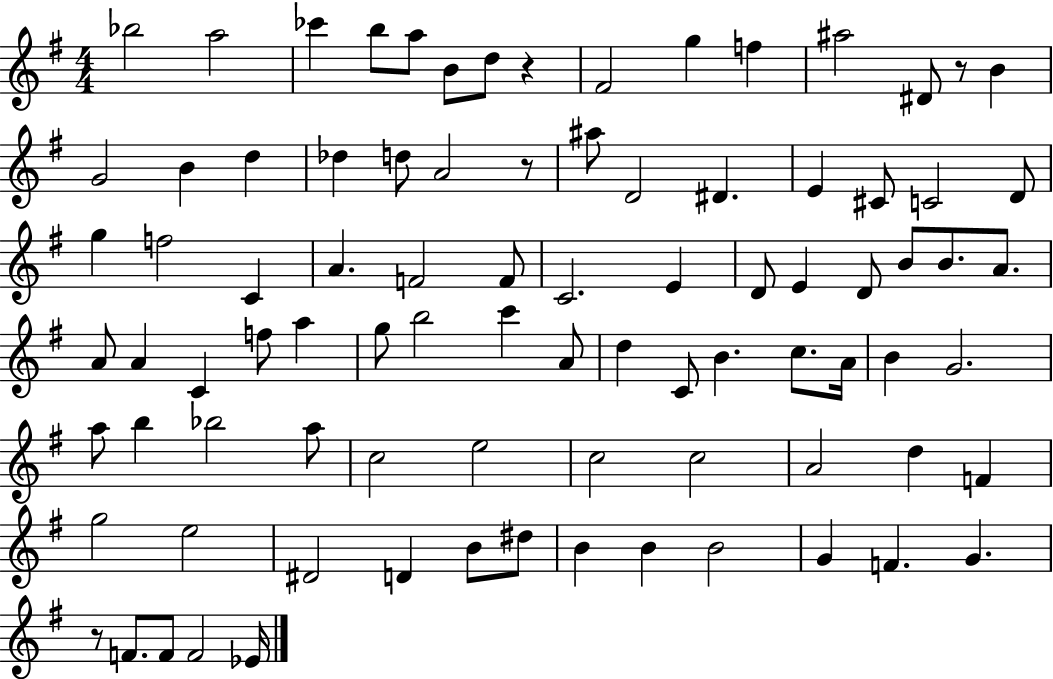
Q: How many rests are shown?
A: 4